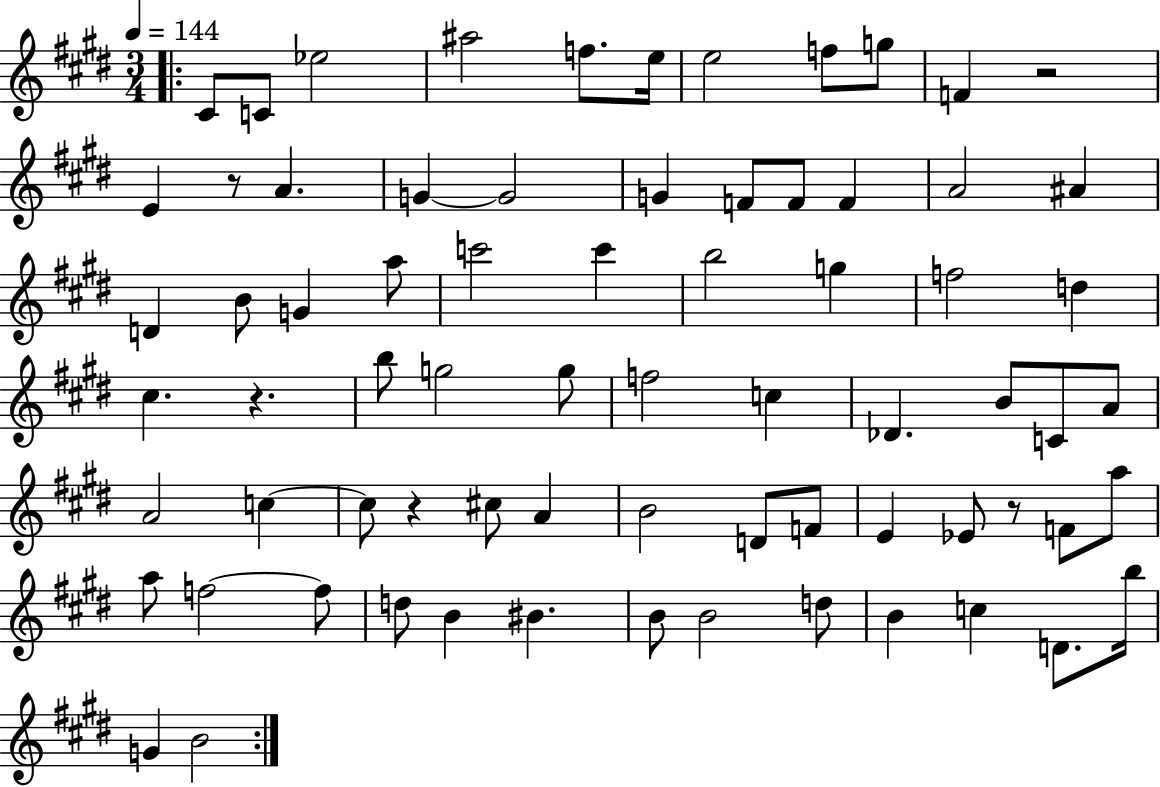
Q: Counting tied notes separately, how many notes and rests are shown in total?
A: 72